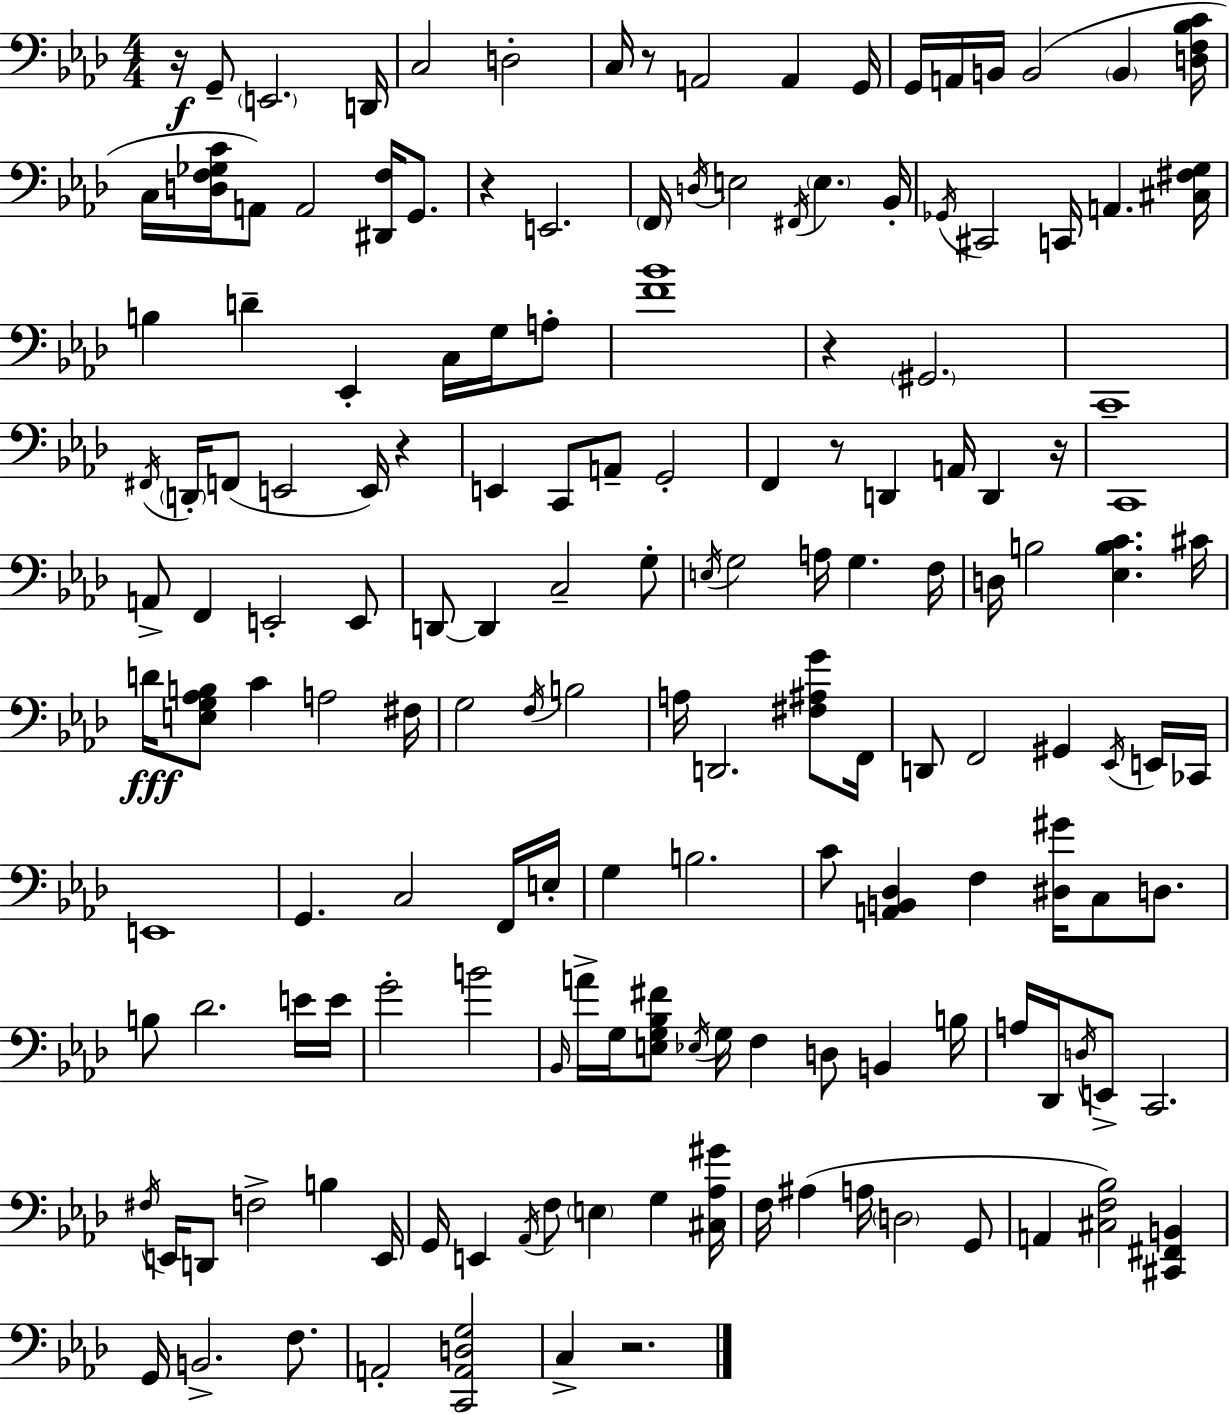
X:1
T:
M:4/4
L:1/8
K:Fm clef=bass
!f!z/2 !tenuto!G,, =E,,6 =D,,/2 | C,4 .=D,4 | C,/2 z =A,,4 =A,,2 G,,/2 | G,,/2 =A,,/2 =B,,/2 (=B,,4 =B,,2 [=D,F,_B,C]/2 |
C,/2 [=D,F,_G,C]/2 =A,,) =A,,4 [^D,,F,]/2 =G,,3/2 | z2 =E,,6 | F,,/2 {/=D,/2} =E,4 {/^F,,/2} =E,3 .B,,/2 | {/_G,,/2} ^C,,4 =C,,/2 =A,,3 [^C,^F,=G,]/2 |
=B,2 !tenuto!=D2 .E,,2 C,/2 G,/2 .=A, | [FB]8 | z2 ^G,,6 | !tenuto!C,,8 |
{/^F,,/2} .=D,,/2 (=F,, =E,,4 =E,,/2) z2 | =E,,2 C,, !tenuto!=A,, .G,,4 | F,,2 z =D,,2 =A,,/2 =D,,2 z/2 | C,,8 |
!accent!=A,, F,,2 .=E,,4 =E,, | =D,,- =D,,2 !tenuto!C,4 .G, | {/=E,/2} G,4 =A,/2 G,3 F,/2 | =D,/2 =B,4 [E,=B,C]3 ^C/2 |
!fff!=D/2 [=E,G,A,=B,] C2 =A,4 ^F,/2 | G,4 {/F,/2} =B,4 | =A,/2 =D,,6 [^F,^A,G] =F,,/2 | =D,, F,,4 ^G,,2 {/E,,/2} =E,,/2 _C,,/2 |
=E,,8 | G,,3 C,4 F,,/2 .=E,/2 | G,2 =B,6 | C [=A,,=B,,D,]2 F,2 [^D,^G]/2 C, =D,3/2 |
=B, D6 =E/2 =E/2 | .G4 =B4 | {B,,/2} !accent!=A/2 G,/2 [=E,G,B,^F] {/_E,/2} G,/2 =F,2 =D, =B,,2 =B,/2 | =A,/2 D,,/2 {/=D,/2} !accent!=E,, C,,6 |
{/^F,/2} =E,,/2 =D,, !accent!=F,4 =B,2 =E,,/2 | G,,/2 =E,,2 {/A,,/2} F, =E,2 G,2 [^C,A,^G]/2 | F,/2 (^A,2 =A,/2 =D,4 G,, | =A,,2 [^C,F,B,]4) [^C,,^F,,=B,,]2 |
G,,/2 !accent!=B,,6 F,3/2 | .=A,,4 [C,,=A,,=D,G,]4 | !accent!C,2 z6 |]